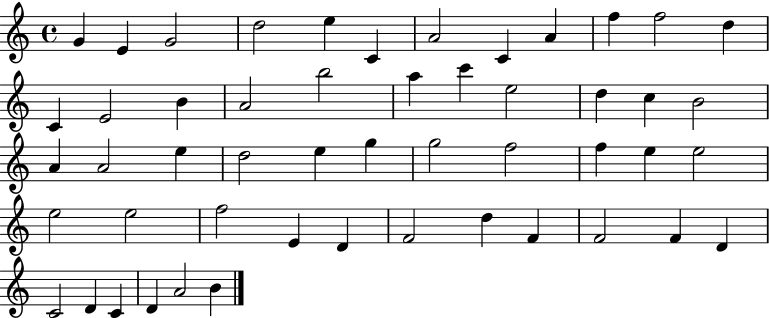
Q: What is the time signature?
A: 4/4